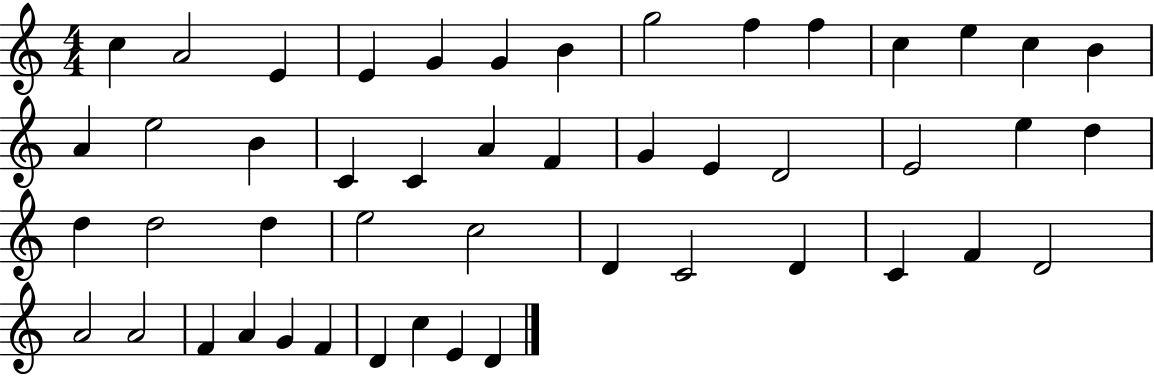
{
  \clef treble
  \numericTimeSignature
  \time 4/4
  \key c \major
  c''4 a'2 e'4 | e'4 g'4 g'4 b'4 | g''2 f''4 f''4 | c''4 e''4 c''4 b'4 | \break a'4 e''2 b'4 | c'4 c'4 a'4 f'4 | g'4 e'4 d'2 | e'2 e''4 d''4 | \break d''4 d''2 d''4 | e''2 c''2 | d'4 c'2 d'4 | c'4 f'4 d'2 | \break a'2 a'2 | f'4 a'4 g'4 f'4 | d'4 c''4 e'4 d'4 | \bar "|."
}